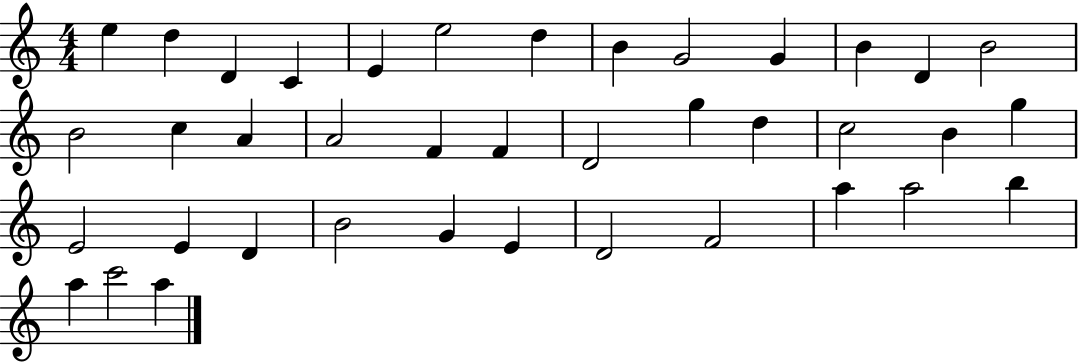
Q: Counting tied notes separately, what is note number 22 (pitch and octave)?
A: D5